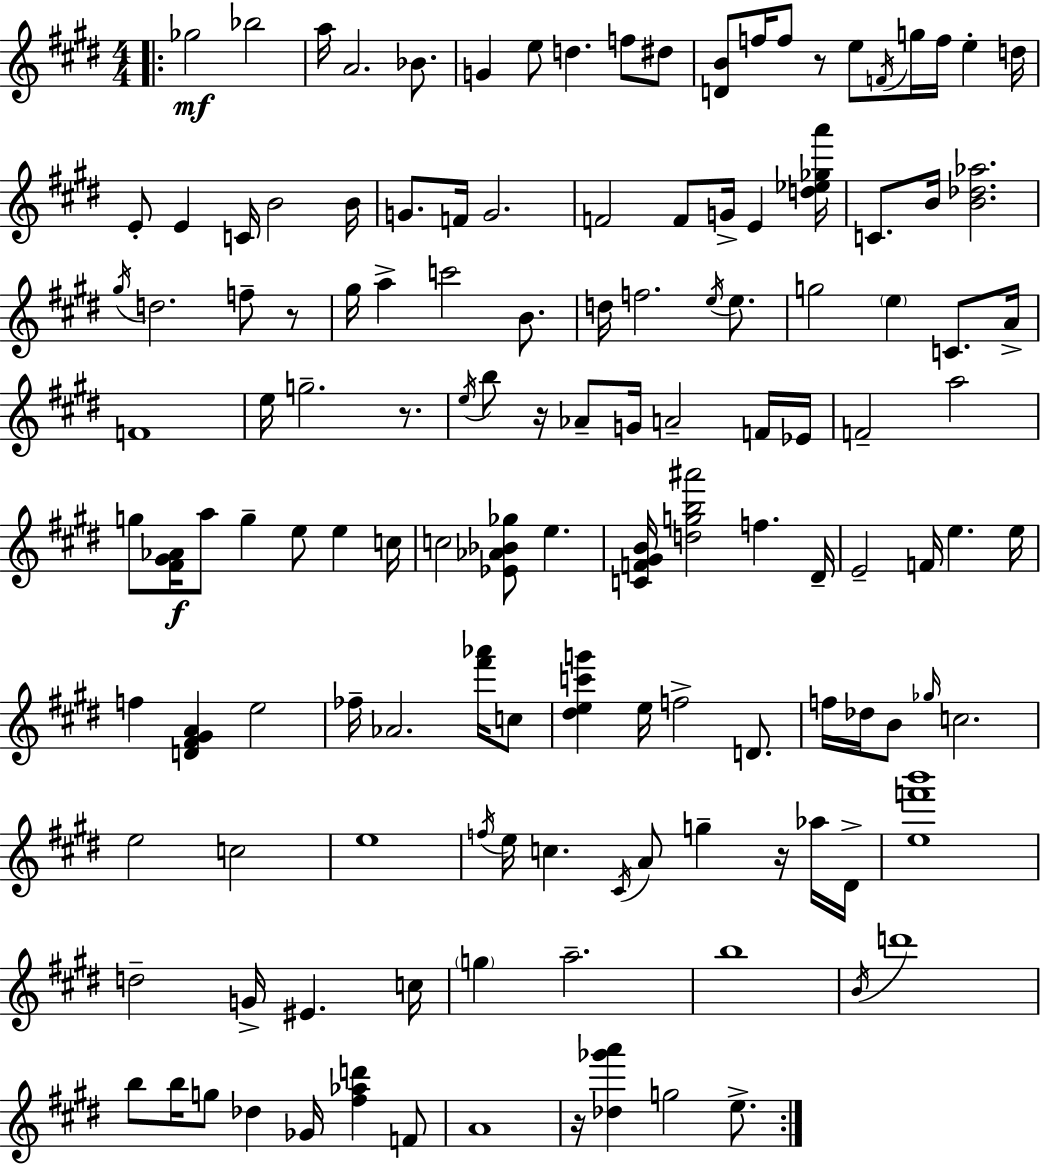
Gb5/h Bb5/h A5/s A4/h. Bb4/e. G4/q E5/e D5/q. F5/e D#5/e [D4,B4]/e F5/s F5/e R/e E5/e {F4/s} G5/s F5/s E5/q D5/s E4/e E4/q C4/s B4/h B4/s G4/e. F4/s G4/h. F4/h F4/e G4/s E4/q [D5,Eb5,Gb5,A6]/s C4/e. B4/s [B4,Db5,Ab5]/h. {G#5/s} D5/h. F5/e R/e G#5/s A5/q C6/h B4/e. D5/s F5/h. {E5/s} E5/e. G5/h E5/q C4/e. A4/s F4/w E5/s G5/h. R/e. {E5/s} B5/e R/s Ab4/e G4/s A4/h F4/s Eb4/s F4/h A5/h G5/e [F#4,G#4,Ab4]/s A5/e G5/q E5/e E5/q C5/s C5/h [Eb4,Ab4,Bb4,Gb5]/e E5/q. [C4,F4,G#4,B4]/s [D5,G5,B5,A#6]/h F5/q. D#4/s E4/h F4/s E5/q. E5/s F5/q [D4,F#4,G#4,A4]/q E5/h Fb5/s Ab4/h. [F#6,Ab6]/s C5/e [D#5,E5,C6,G6]/q E5/s F5/h D4/e. F5/s Db5/s B4/e {Gb5/s} C5/h. E5/h C5/h E5/w {F5/s} E5/s C5/q. {C#4/s} A4/e G5/q R/s Ab5/s D#4/s [E5,F6,B6]/w D5/h G4/s E#4/q. C5/s G5/q A5/h. B5/w {B4/s} D6/w B5/e B5/s G5/e Db5/q Gb4/s [F#5,Ab5,D6]/q F4/e A4/w R/s [Db5,Gb6,A6]/q G5/h E5/e.